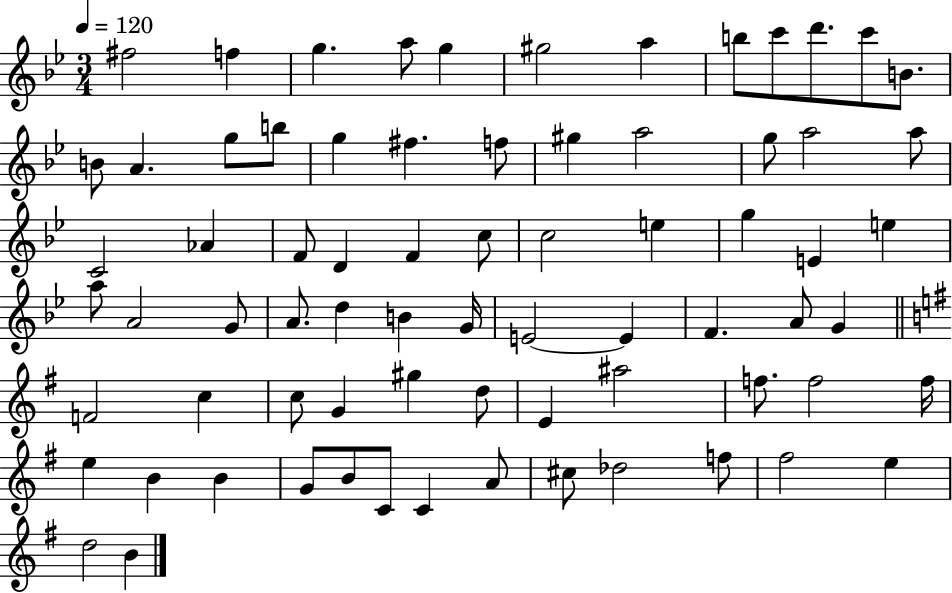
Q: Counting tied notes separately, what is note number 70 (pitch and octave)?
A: F#5